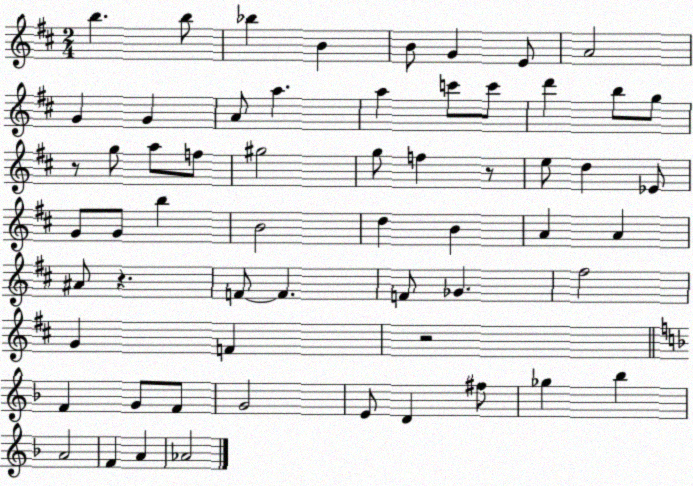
X:1
T:
M:2/4
L:1/8
K:D
b3 b | _b2 =B2 | B G2 E | A4 |
G2 G2 | A a3 | a2 =c' =c' | d'2 b g |
z g a =f | ^g4 | g =f2 z | e d2 _E |
G G b2 | B4 | d2 B2 | A2 A2 |
^A z3 | =F- =F3 | =F _G3 | f4 |
G2 =F2 | z4 ||
K:F
F2 G F | G4 | E D2 ^f | _g2 b2 |
A4 | F2 A2 | _A4 |]